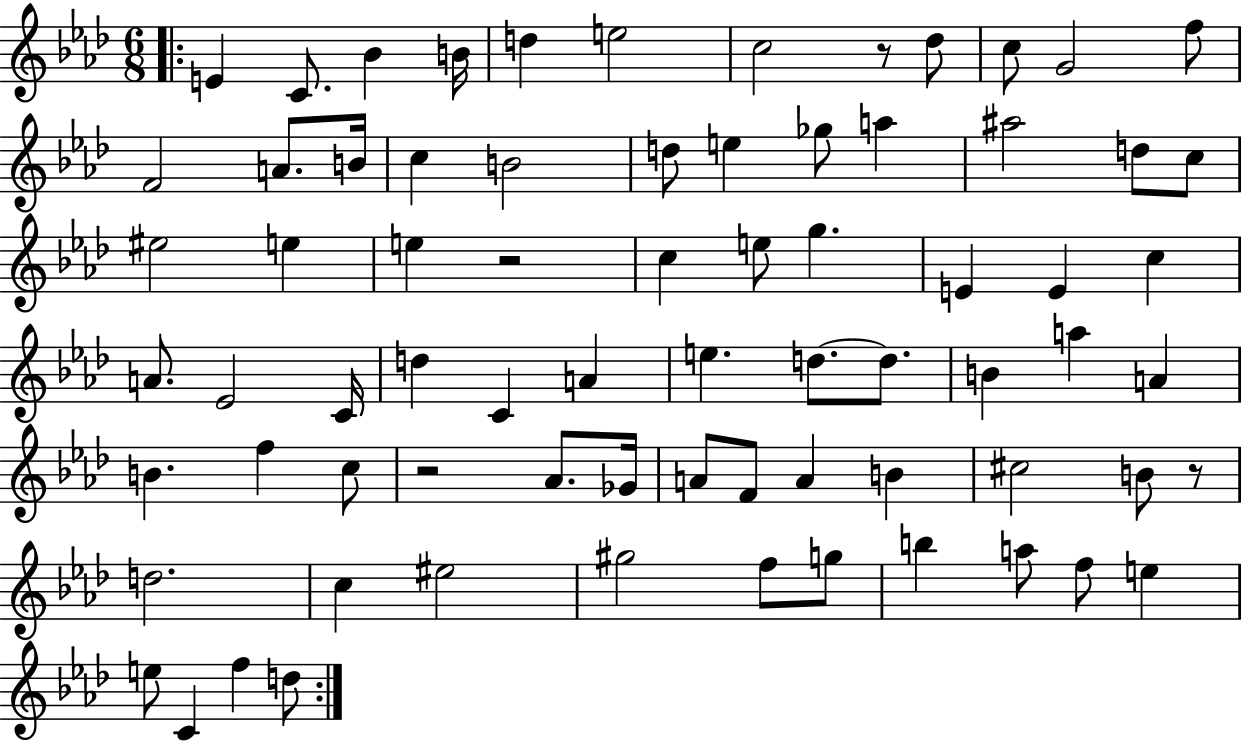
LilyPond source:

{
  \clef treble
  \numericTimeSignature
  \time 6/8
  \key aes \major
  \repeat volta 2 { \bar ".|:" e'4 c'8. bes'4 b'16 | d''4 e''2 | c''2 r8 des''8 | c''8 g'2 f''8 | \break f'2 a'8. b'16 | c''4 b'2 | d''8 e''4 ges''8 a''4 | ais''2 d''8 c''8 | \break eis''2 e''4 | e''4 r2 | c''4 e''8 g''4. | e'4 e'4 c''4 | \break a'8. ees'2 c'16 | d''4 c'4 a'4 | e''4. d''8.~ d''8. | b'4 a''4 a'4 | \break b'4. f''4 c''8 | r2 aes'8. ges'16 | a'8 f'8 a'4 b'4 | cis''2 b'8 r8 | \break d''2. | c''4 eis''2 | gis''2 f''8 g''8 | b''4 a''8 f''8 e''4 | \break e''8 c'4 f''4 d''8 | }
}